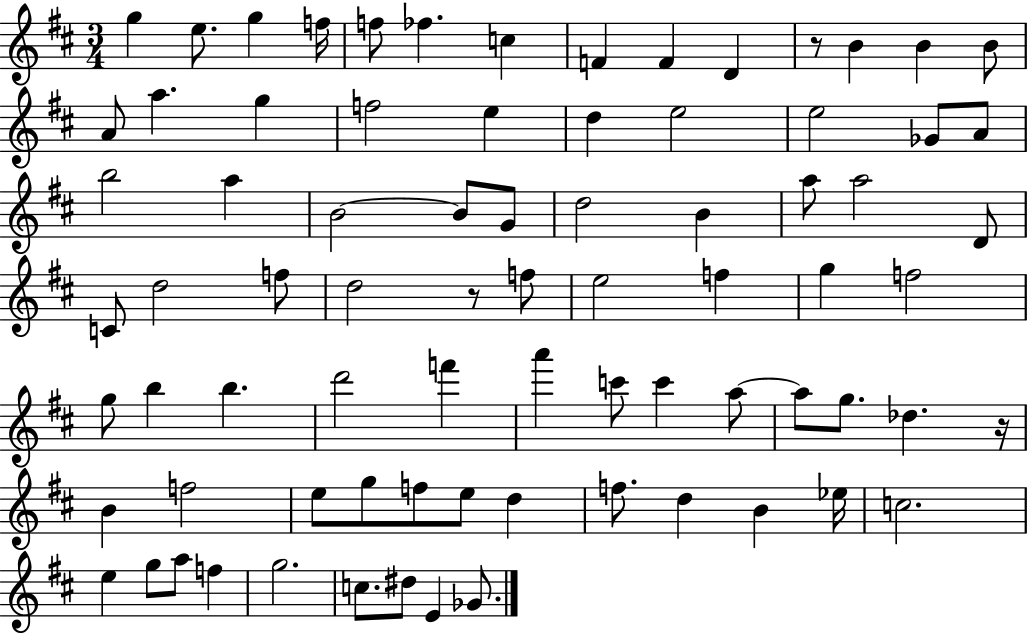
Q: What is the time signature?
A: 3/4